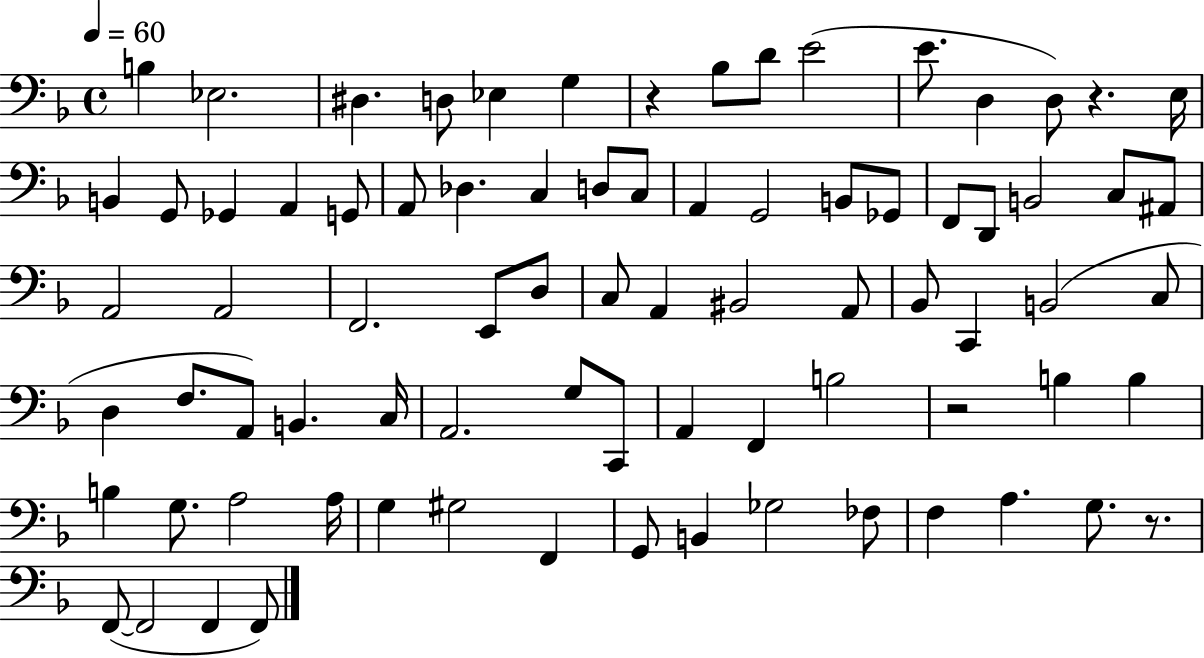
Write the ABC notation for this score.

X:1
T:
M:C
L:1/8
Q:1/4=60
K:F clef=bass
=B,2 _E,6 | ^D,3 =D, _E,2 G,2 | z2 B, D (E4 | E3/2 D,2 D,) z3 E,/2 |
=B,,2 G,, _G,,2 A,,2 =G,, | A,, _D,3 C,2 =D, C, | A,,2 G,,4 =B,, _G,, | F,, D,, =B,,4 C, ^A,, |
A,,4 A,,4 | F,,6 E,, D, | C, A,,2 ^B,,4 A,, | B,, C,,2 (=B,,4 C, |
D,2 F,3/2 A,,) =B,,3 C,/2 | A,,6 G, C,, | A,,2 F,,2 =B,4 | z4 =B,2 =B,2 |
=B,2 G,3/2 A,4 A,/2 | G,2 ^G,4 F,,2 | G,, =B,,2 _G,4 _F, | F,2 A,3 G,3/2 z3/2 |
(F,,- F,,4 F,,2 F,,) |]